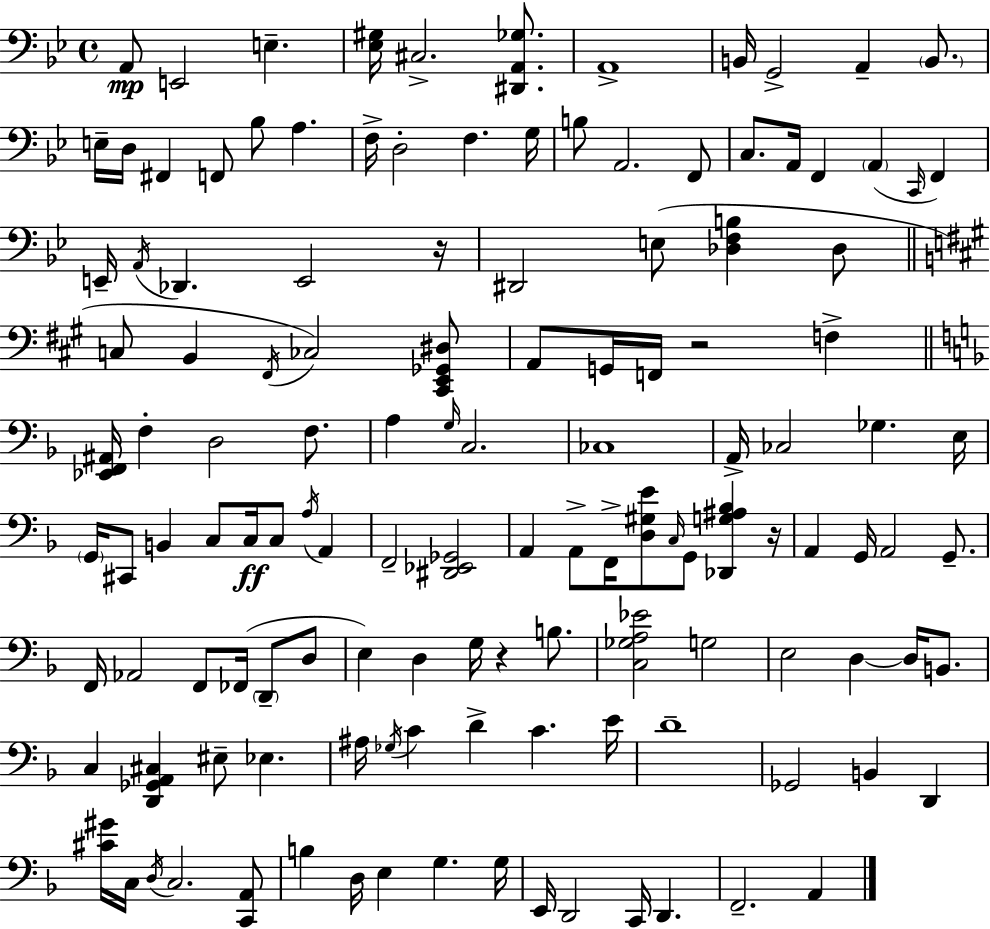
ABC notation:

X:1
T:
M:C
L:1/8
K:Bb clef=bass
!mp!A,, =E,,4 !tenuto!=E,3 | [E,^G,]/2 !accent!^C,6 [^D,,A,,_G,]3/2 | !accent!A,,8 | =B,,/2 !accent!G,,4 !tenuto!A,,2 =B,,3/2 |
!tenuto!=E,/2 D,/2 ^F,,2 =F,, B, A,3 | !accent!F,/2 .D,4 F,3 G,/2 | =B, A,,6 F,, | C,3/2 A,,/2 F,,2 (A,,2 {C,,/2} F,,2) |
!tenuto!=E,,/2 {/A,,/2} _D,,3 =E,,4 z/2 | ^D,,4 (=E, [_D,F,=B,]2 _D, ||
K:A clef=bass
=C, B,,2 {/F,,/2} _C,4) [^C,,E,,_G,,^D,] | A,, =G,,/2 =F,,/2 z4 !accent!=F,2 ||
K:F clef=bass
[_E,,F,,^A,,]/2 .F,2 D,4 F,3/2 | A,2 {G,/2} C,6 | _C,8 | !accent!A,,/2 _C,4 _G,3 E,/2 |
G,,/2 ^C,, =B,,2 =C, !ff!=C,/2 =C, {/A,/2} A,,2 | !tenuto!F,,4 [^D,,_E,,_G,,]4 | A,,2 !accent!A,, !accent!F,,/2 [D,^G,E] {C,/2} =G,, [_D,,=G,^A,B,]2 z/2 | A,,2 G,,/2 A,,4 !tenuto!G,,3/2 |
F,,/2 _A,,4 F,, (_F,,/2 !tenuto!D,, D, | E,2) D,2 G,/2 z2 =B,3/2 | [C,_G,A,_E]4 =G,4 | E,4 D,2- D,/2 =B,,3/2 |
C,2 [D,,_G,,A,,^C,]2 !tenuto!^E, _E,3 | ^A,/2 {/_G,/2} C2 !accent!D2 C3 E/2 | !tenuto!D8 | _G,,4 =B,,2 D,,2 |
[^C^G]/2 =C,/2 {/D,/2} =C,6 [=C,,A,,] | =B,2 D,/2 E,2 G,3 G,/2 | E,,/2 D,,4 C,,/2 D,,3 | !tenuto!F,,6 A,,2 |]